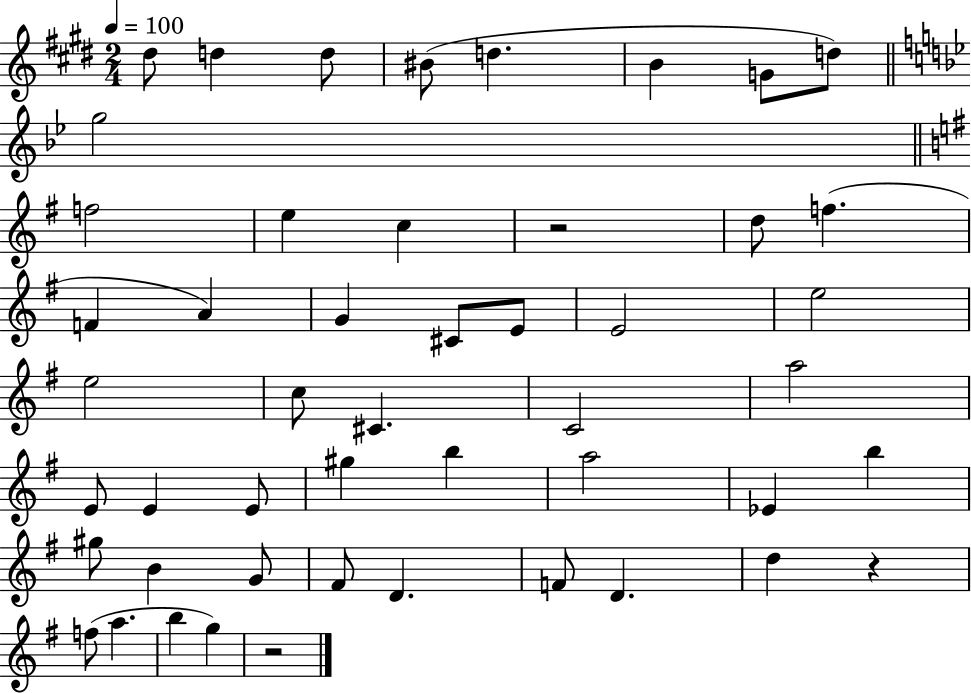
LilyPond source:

{
  \clef treble
  \numericTimeSignature
  \time 2/4
  \key e \major
  \tempo 4 = 100
  dis''8 d''4 d''8 | bis'8( d''4. | b'4 g'8 d''8) | \bar "||" \break \key bes \major g''2 | \bar "||" \break \key g \major f''2 | e''4 c''4 | r2 | d''8 f''4.( | \break f'4 a'4) | g'4 cis'8 e'8 | e'2 | e''2 | \break e''2 | c''8 cis'4. | c'2 | a''2 | \break e'8 e'4 e'8 | gis''4 b''4 | a''2 | ees'4 b''4 | \break gis''8 b'4 g'8 | fis'8 d'4. | f'8 d'4. | d''4 r4 | \break f''8( a''4. | b''4 g''4) | r2 | \bar "|."
}